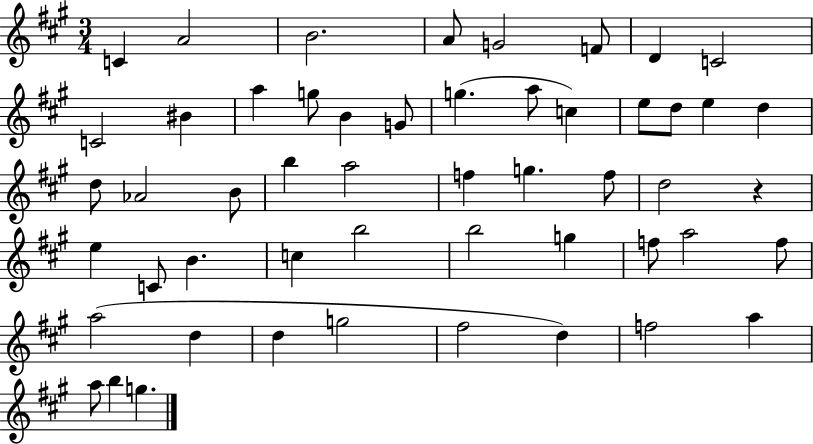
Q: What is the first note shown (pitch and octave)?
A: C4